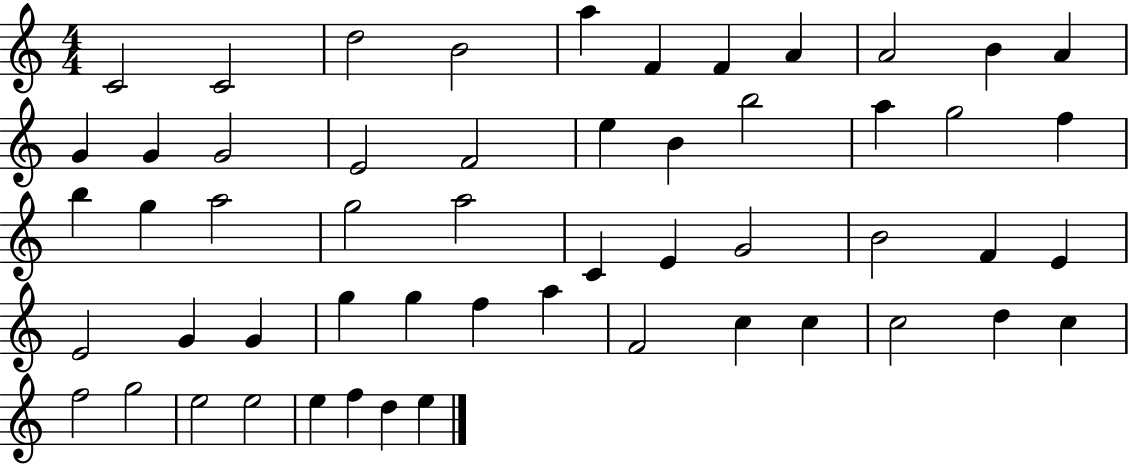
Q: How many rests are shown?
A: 0